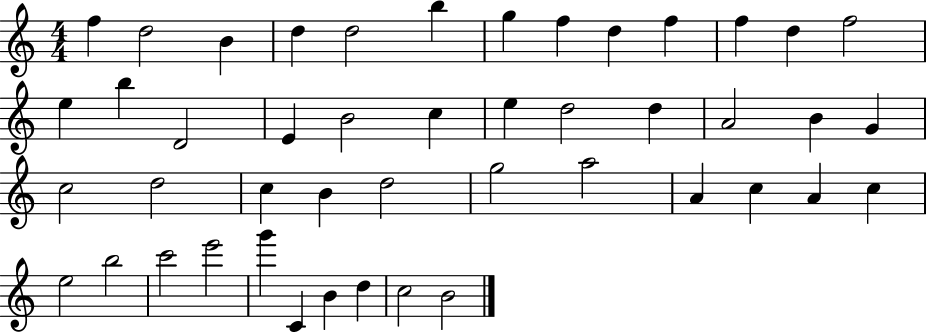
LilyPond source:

{
  \clef treble
  \numericTimeSignature
  \time 4/4
  \key c \major
  f''4 d''2 b'4 | d''4 d''2 b''4 | g''4 f''4 d''4 f''4 | f''4 d''4 f''2 | \break e''4 b''4 d'2 | e'4 b'2 c''4 | e''4 d''2 d''4 | a'2 b'4 g'4 | \break c''2 d''2 | c''4 b'4 d''2 | g''2 a''2 | a'4 c''4 a'4 c''4 | \break e''2 b''2 | c'''2 e'''2 | g'''4 c'4 b'4 d''4 | c''2 b'2 | \break \bar "|."
}